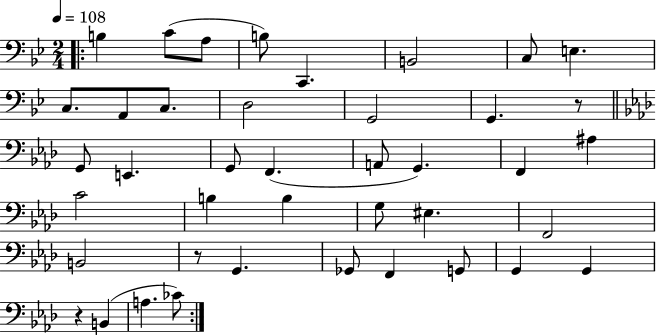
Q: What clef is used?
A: bass